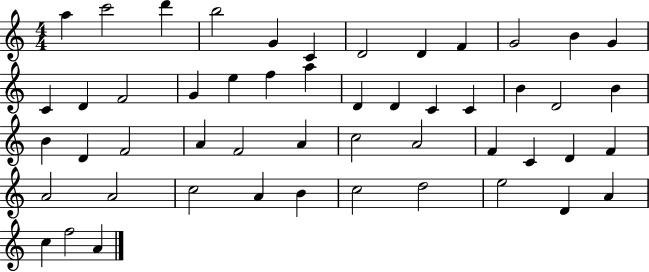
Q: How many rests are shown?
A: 0